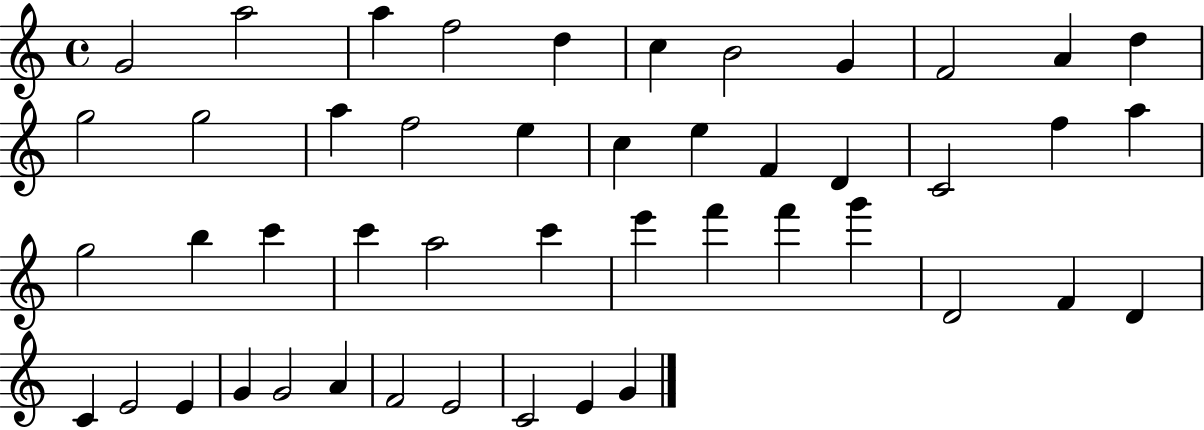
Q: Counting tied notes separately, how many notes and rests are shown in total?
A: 47